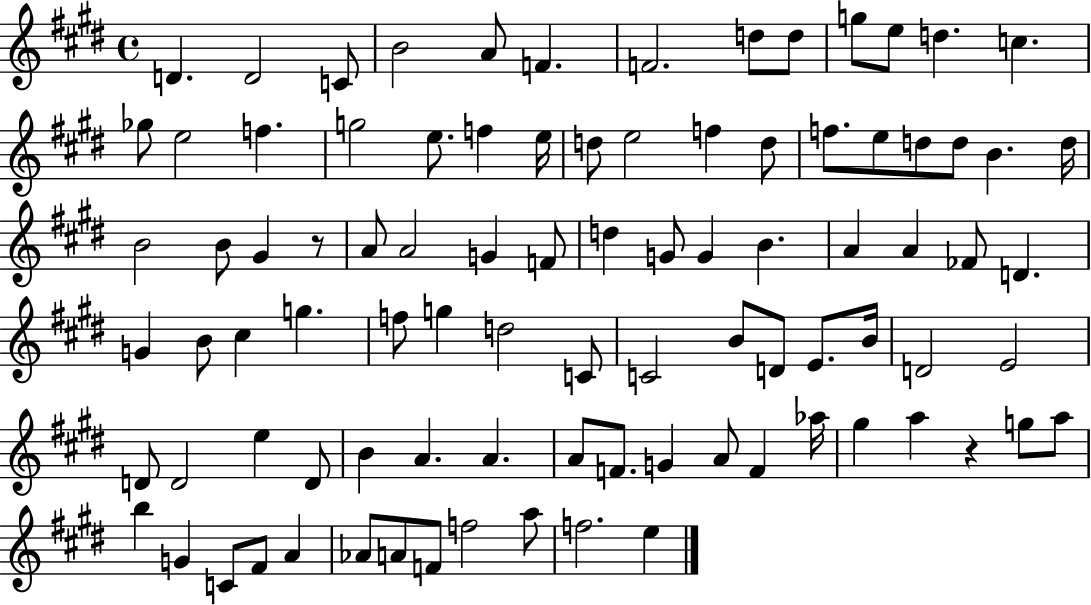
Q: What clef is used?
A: treble